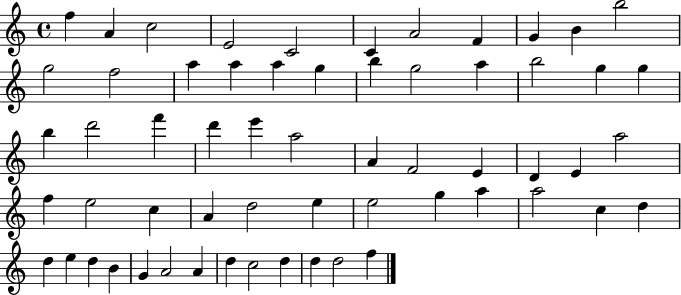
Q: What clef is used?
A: treble